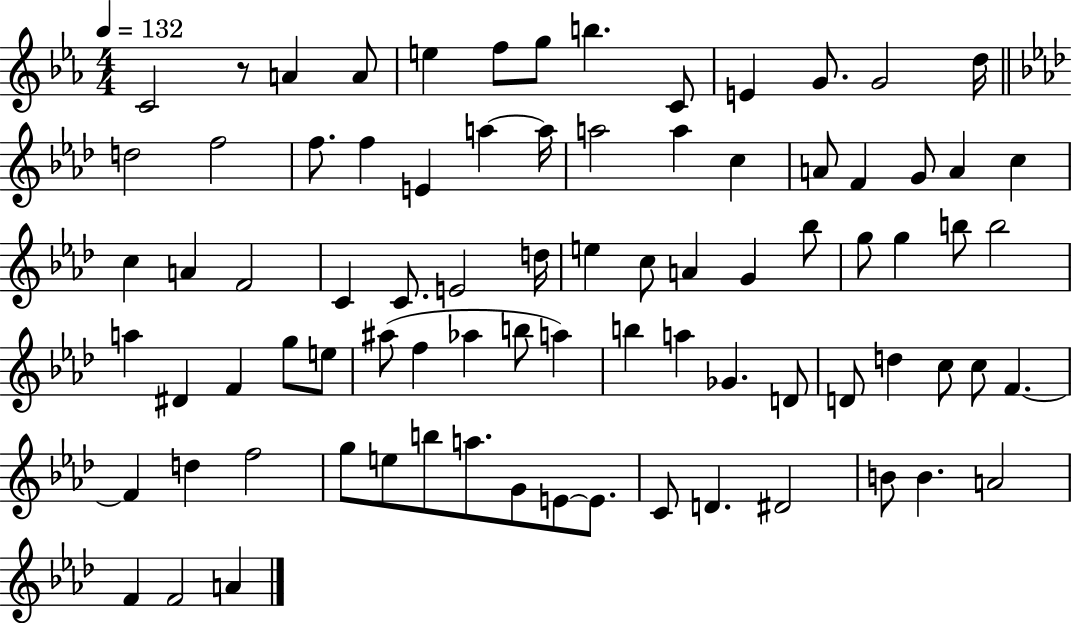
{
  \clef treble
  \numericTimeSignature
  \time 4/4
  \key ees \major
  \tempo 4 = 132
  c'2 r8 a'4 a'8 | e''4 f''8 g''8 b''4. c'8 | e'4 g'8. g'2 d''16 | \bar "||" \break \key aes \major d''2 f''2 | f''8. f''4 e'4 a''4~ a''16 | a''2 a''4 c''4 | a'8 f'4 g'8 a'4 c''4 | \break c''4 a'4 f'2 | c'4 c'8. e'2 d''16 | e''4 c''8 a'4 g'4 bes''8 | g''8 g''4 b''8 b''2 | \break a''4 dis'4 f'4 g''8 e''8 | ais''8( f''4 aes''4 b''8 a''4) | b''4 a''4 ges'4. d'8 | d'8 d''4 c''8 c''8 f'4.~ | \break f'4 d''4 f''2 | g''8 e''8 b''8 a''8. g'8 e'8~ e'8. | c'8 d'4. dis'2 | b'8 b'4. a'2 | \break f'4 f'2 a'4 | \bar "|."
}